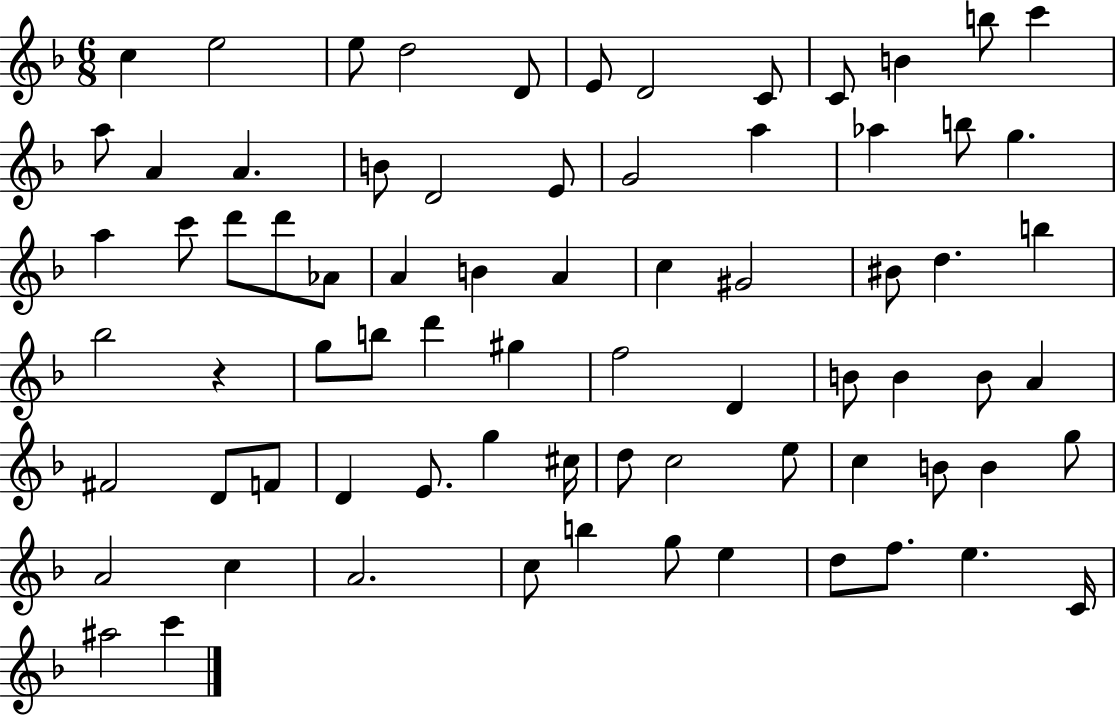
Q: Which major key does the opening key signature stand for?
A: F major